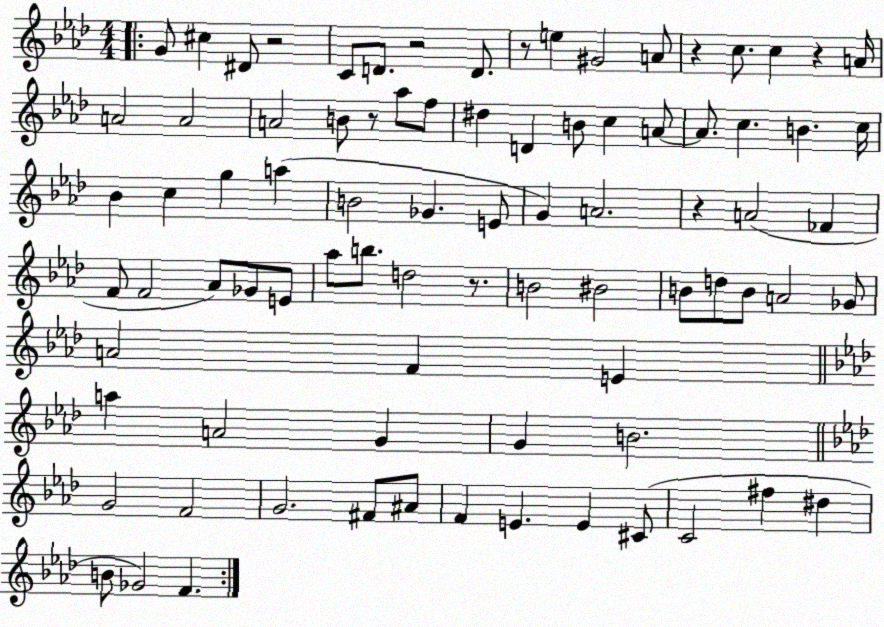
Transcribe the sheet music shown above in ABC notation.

X:1
T:
M:4/4
L:1/8
K:Ab
|: G ^c2 ^D z4 | C =D3/2 z4 =D3/2 | z =e2 ^G4 =A | z2 c3/2 c2 z2 =A/2 |
=A4 =A4 | =A4 =B z _a f | ^d2 =D2 =B c2 =A- | =A3/2 c3 =B3 c/2 |
B2 c2 g2 (=a2 | =B4 _G3 =E | G2) =A6 | z2 (=A4 _F2 |
F F4 A) _G =E | a =b3/2 =d4 z3/2 | =B4 ^B4 | =B =d =B =A4 _G |
=A4 F2 =E2 ||
K:Ab
=a2 =A4 G2 | G2 =B6 ||
K:Ab
G4 F4 | G6 ^F ^A | F2 =E3 =E2 (^C | C4 ^f2 ^d2 |
=B _G4) F3 :|